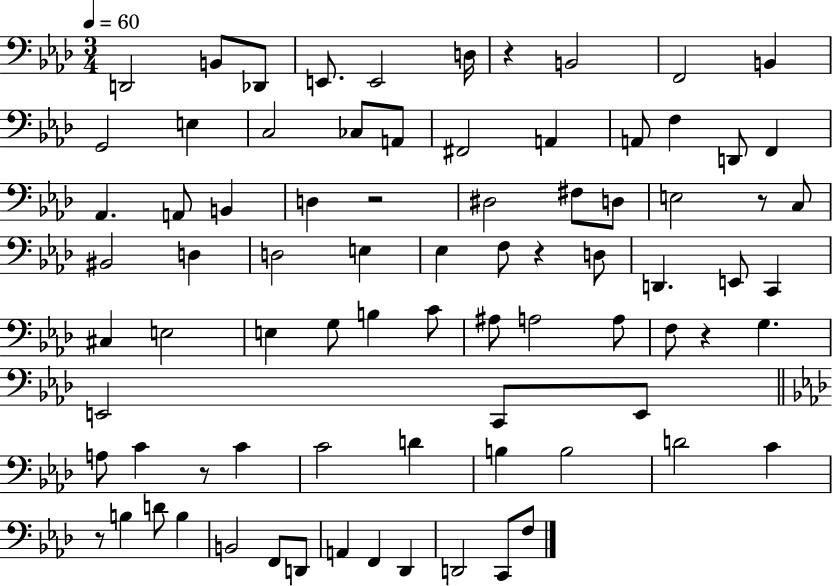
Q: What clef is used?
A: bass